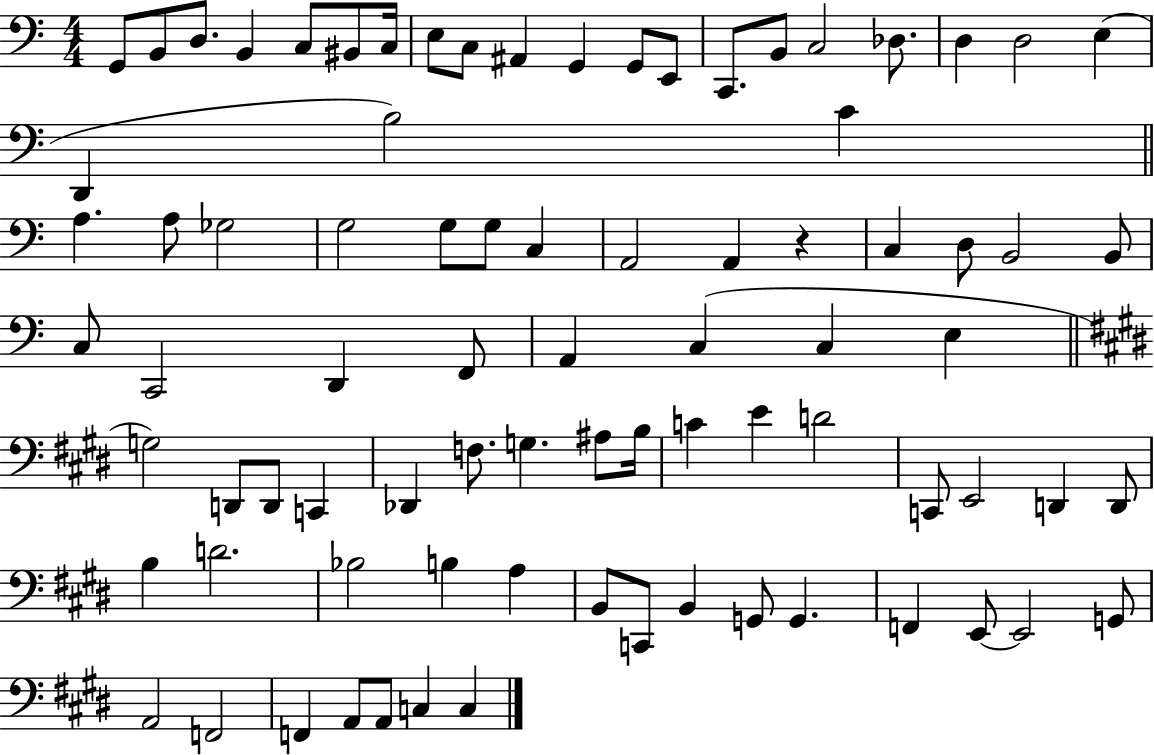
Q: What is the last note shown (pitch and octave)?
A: C3